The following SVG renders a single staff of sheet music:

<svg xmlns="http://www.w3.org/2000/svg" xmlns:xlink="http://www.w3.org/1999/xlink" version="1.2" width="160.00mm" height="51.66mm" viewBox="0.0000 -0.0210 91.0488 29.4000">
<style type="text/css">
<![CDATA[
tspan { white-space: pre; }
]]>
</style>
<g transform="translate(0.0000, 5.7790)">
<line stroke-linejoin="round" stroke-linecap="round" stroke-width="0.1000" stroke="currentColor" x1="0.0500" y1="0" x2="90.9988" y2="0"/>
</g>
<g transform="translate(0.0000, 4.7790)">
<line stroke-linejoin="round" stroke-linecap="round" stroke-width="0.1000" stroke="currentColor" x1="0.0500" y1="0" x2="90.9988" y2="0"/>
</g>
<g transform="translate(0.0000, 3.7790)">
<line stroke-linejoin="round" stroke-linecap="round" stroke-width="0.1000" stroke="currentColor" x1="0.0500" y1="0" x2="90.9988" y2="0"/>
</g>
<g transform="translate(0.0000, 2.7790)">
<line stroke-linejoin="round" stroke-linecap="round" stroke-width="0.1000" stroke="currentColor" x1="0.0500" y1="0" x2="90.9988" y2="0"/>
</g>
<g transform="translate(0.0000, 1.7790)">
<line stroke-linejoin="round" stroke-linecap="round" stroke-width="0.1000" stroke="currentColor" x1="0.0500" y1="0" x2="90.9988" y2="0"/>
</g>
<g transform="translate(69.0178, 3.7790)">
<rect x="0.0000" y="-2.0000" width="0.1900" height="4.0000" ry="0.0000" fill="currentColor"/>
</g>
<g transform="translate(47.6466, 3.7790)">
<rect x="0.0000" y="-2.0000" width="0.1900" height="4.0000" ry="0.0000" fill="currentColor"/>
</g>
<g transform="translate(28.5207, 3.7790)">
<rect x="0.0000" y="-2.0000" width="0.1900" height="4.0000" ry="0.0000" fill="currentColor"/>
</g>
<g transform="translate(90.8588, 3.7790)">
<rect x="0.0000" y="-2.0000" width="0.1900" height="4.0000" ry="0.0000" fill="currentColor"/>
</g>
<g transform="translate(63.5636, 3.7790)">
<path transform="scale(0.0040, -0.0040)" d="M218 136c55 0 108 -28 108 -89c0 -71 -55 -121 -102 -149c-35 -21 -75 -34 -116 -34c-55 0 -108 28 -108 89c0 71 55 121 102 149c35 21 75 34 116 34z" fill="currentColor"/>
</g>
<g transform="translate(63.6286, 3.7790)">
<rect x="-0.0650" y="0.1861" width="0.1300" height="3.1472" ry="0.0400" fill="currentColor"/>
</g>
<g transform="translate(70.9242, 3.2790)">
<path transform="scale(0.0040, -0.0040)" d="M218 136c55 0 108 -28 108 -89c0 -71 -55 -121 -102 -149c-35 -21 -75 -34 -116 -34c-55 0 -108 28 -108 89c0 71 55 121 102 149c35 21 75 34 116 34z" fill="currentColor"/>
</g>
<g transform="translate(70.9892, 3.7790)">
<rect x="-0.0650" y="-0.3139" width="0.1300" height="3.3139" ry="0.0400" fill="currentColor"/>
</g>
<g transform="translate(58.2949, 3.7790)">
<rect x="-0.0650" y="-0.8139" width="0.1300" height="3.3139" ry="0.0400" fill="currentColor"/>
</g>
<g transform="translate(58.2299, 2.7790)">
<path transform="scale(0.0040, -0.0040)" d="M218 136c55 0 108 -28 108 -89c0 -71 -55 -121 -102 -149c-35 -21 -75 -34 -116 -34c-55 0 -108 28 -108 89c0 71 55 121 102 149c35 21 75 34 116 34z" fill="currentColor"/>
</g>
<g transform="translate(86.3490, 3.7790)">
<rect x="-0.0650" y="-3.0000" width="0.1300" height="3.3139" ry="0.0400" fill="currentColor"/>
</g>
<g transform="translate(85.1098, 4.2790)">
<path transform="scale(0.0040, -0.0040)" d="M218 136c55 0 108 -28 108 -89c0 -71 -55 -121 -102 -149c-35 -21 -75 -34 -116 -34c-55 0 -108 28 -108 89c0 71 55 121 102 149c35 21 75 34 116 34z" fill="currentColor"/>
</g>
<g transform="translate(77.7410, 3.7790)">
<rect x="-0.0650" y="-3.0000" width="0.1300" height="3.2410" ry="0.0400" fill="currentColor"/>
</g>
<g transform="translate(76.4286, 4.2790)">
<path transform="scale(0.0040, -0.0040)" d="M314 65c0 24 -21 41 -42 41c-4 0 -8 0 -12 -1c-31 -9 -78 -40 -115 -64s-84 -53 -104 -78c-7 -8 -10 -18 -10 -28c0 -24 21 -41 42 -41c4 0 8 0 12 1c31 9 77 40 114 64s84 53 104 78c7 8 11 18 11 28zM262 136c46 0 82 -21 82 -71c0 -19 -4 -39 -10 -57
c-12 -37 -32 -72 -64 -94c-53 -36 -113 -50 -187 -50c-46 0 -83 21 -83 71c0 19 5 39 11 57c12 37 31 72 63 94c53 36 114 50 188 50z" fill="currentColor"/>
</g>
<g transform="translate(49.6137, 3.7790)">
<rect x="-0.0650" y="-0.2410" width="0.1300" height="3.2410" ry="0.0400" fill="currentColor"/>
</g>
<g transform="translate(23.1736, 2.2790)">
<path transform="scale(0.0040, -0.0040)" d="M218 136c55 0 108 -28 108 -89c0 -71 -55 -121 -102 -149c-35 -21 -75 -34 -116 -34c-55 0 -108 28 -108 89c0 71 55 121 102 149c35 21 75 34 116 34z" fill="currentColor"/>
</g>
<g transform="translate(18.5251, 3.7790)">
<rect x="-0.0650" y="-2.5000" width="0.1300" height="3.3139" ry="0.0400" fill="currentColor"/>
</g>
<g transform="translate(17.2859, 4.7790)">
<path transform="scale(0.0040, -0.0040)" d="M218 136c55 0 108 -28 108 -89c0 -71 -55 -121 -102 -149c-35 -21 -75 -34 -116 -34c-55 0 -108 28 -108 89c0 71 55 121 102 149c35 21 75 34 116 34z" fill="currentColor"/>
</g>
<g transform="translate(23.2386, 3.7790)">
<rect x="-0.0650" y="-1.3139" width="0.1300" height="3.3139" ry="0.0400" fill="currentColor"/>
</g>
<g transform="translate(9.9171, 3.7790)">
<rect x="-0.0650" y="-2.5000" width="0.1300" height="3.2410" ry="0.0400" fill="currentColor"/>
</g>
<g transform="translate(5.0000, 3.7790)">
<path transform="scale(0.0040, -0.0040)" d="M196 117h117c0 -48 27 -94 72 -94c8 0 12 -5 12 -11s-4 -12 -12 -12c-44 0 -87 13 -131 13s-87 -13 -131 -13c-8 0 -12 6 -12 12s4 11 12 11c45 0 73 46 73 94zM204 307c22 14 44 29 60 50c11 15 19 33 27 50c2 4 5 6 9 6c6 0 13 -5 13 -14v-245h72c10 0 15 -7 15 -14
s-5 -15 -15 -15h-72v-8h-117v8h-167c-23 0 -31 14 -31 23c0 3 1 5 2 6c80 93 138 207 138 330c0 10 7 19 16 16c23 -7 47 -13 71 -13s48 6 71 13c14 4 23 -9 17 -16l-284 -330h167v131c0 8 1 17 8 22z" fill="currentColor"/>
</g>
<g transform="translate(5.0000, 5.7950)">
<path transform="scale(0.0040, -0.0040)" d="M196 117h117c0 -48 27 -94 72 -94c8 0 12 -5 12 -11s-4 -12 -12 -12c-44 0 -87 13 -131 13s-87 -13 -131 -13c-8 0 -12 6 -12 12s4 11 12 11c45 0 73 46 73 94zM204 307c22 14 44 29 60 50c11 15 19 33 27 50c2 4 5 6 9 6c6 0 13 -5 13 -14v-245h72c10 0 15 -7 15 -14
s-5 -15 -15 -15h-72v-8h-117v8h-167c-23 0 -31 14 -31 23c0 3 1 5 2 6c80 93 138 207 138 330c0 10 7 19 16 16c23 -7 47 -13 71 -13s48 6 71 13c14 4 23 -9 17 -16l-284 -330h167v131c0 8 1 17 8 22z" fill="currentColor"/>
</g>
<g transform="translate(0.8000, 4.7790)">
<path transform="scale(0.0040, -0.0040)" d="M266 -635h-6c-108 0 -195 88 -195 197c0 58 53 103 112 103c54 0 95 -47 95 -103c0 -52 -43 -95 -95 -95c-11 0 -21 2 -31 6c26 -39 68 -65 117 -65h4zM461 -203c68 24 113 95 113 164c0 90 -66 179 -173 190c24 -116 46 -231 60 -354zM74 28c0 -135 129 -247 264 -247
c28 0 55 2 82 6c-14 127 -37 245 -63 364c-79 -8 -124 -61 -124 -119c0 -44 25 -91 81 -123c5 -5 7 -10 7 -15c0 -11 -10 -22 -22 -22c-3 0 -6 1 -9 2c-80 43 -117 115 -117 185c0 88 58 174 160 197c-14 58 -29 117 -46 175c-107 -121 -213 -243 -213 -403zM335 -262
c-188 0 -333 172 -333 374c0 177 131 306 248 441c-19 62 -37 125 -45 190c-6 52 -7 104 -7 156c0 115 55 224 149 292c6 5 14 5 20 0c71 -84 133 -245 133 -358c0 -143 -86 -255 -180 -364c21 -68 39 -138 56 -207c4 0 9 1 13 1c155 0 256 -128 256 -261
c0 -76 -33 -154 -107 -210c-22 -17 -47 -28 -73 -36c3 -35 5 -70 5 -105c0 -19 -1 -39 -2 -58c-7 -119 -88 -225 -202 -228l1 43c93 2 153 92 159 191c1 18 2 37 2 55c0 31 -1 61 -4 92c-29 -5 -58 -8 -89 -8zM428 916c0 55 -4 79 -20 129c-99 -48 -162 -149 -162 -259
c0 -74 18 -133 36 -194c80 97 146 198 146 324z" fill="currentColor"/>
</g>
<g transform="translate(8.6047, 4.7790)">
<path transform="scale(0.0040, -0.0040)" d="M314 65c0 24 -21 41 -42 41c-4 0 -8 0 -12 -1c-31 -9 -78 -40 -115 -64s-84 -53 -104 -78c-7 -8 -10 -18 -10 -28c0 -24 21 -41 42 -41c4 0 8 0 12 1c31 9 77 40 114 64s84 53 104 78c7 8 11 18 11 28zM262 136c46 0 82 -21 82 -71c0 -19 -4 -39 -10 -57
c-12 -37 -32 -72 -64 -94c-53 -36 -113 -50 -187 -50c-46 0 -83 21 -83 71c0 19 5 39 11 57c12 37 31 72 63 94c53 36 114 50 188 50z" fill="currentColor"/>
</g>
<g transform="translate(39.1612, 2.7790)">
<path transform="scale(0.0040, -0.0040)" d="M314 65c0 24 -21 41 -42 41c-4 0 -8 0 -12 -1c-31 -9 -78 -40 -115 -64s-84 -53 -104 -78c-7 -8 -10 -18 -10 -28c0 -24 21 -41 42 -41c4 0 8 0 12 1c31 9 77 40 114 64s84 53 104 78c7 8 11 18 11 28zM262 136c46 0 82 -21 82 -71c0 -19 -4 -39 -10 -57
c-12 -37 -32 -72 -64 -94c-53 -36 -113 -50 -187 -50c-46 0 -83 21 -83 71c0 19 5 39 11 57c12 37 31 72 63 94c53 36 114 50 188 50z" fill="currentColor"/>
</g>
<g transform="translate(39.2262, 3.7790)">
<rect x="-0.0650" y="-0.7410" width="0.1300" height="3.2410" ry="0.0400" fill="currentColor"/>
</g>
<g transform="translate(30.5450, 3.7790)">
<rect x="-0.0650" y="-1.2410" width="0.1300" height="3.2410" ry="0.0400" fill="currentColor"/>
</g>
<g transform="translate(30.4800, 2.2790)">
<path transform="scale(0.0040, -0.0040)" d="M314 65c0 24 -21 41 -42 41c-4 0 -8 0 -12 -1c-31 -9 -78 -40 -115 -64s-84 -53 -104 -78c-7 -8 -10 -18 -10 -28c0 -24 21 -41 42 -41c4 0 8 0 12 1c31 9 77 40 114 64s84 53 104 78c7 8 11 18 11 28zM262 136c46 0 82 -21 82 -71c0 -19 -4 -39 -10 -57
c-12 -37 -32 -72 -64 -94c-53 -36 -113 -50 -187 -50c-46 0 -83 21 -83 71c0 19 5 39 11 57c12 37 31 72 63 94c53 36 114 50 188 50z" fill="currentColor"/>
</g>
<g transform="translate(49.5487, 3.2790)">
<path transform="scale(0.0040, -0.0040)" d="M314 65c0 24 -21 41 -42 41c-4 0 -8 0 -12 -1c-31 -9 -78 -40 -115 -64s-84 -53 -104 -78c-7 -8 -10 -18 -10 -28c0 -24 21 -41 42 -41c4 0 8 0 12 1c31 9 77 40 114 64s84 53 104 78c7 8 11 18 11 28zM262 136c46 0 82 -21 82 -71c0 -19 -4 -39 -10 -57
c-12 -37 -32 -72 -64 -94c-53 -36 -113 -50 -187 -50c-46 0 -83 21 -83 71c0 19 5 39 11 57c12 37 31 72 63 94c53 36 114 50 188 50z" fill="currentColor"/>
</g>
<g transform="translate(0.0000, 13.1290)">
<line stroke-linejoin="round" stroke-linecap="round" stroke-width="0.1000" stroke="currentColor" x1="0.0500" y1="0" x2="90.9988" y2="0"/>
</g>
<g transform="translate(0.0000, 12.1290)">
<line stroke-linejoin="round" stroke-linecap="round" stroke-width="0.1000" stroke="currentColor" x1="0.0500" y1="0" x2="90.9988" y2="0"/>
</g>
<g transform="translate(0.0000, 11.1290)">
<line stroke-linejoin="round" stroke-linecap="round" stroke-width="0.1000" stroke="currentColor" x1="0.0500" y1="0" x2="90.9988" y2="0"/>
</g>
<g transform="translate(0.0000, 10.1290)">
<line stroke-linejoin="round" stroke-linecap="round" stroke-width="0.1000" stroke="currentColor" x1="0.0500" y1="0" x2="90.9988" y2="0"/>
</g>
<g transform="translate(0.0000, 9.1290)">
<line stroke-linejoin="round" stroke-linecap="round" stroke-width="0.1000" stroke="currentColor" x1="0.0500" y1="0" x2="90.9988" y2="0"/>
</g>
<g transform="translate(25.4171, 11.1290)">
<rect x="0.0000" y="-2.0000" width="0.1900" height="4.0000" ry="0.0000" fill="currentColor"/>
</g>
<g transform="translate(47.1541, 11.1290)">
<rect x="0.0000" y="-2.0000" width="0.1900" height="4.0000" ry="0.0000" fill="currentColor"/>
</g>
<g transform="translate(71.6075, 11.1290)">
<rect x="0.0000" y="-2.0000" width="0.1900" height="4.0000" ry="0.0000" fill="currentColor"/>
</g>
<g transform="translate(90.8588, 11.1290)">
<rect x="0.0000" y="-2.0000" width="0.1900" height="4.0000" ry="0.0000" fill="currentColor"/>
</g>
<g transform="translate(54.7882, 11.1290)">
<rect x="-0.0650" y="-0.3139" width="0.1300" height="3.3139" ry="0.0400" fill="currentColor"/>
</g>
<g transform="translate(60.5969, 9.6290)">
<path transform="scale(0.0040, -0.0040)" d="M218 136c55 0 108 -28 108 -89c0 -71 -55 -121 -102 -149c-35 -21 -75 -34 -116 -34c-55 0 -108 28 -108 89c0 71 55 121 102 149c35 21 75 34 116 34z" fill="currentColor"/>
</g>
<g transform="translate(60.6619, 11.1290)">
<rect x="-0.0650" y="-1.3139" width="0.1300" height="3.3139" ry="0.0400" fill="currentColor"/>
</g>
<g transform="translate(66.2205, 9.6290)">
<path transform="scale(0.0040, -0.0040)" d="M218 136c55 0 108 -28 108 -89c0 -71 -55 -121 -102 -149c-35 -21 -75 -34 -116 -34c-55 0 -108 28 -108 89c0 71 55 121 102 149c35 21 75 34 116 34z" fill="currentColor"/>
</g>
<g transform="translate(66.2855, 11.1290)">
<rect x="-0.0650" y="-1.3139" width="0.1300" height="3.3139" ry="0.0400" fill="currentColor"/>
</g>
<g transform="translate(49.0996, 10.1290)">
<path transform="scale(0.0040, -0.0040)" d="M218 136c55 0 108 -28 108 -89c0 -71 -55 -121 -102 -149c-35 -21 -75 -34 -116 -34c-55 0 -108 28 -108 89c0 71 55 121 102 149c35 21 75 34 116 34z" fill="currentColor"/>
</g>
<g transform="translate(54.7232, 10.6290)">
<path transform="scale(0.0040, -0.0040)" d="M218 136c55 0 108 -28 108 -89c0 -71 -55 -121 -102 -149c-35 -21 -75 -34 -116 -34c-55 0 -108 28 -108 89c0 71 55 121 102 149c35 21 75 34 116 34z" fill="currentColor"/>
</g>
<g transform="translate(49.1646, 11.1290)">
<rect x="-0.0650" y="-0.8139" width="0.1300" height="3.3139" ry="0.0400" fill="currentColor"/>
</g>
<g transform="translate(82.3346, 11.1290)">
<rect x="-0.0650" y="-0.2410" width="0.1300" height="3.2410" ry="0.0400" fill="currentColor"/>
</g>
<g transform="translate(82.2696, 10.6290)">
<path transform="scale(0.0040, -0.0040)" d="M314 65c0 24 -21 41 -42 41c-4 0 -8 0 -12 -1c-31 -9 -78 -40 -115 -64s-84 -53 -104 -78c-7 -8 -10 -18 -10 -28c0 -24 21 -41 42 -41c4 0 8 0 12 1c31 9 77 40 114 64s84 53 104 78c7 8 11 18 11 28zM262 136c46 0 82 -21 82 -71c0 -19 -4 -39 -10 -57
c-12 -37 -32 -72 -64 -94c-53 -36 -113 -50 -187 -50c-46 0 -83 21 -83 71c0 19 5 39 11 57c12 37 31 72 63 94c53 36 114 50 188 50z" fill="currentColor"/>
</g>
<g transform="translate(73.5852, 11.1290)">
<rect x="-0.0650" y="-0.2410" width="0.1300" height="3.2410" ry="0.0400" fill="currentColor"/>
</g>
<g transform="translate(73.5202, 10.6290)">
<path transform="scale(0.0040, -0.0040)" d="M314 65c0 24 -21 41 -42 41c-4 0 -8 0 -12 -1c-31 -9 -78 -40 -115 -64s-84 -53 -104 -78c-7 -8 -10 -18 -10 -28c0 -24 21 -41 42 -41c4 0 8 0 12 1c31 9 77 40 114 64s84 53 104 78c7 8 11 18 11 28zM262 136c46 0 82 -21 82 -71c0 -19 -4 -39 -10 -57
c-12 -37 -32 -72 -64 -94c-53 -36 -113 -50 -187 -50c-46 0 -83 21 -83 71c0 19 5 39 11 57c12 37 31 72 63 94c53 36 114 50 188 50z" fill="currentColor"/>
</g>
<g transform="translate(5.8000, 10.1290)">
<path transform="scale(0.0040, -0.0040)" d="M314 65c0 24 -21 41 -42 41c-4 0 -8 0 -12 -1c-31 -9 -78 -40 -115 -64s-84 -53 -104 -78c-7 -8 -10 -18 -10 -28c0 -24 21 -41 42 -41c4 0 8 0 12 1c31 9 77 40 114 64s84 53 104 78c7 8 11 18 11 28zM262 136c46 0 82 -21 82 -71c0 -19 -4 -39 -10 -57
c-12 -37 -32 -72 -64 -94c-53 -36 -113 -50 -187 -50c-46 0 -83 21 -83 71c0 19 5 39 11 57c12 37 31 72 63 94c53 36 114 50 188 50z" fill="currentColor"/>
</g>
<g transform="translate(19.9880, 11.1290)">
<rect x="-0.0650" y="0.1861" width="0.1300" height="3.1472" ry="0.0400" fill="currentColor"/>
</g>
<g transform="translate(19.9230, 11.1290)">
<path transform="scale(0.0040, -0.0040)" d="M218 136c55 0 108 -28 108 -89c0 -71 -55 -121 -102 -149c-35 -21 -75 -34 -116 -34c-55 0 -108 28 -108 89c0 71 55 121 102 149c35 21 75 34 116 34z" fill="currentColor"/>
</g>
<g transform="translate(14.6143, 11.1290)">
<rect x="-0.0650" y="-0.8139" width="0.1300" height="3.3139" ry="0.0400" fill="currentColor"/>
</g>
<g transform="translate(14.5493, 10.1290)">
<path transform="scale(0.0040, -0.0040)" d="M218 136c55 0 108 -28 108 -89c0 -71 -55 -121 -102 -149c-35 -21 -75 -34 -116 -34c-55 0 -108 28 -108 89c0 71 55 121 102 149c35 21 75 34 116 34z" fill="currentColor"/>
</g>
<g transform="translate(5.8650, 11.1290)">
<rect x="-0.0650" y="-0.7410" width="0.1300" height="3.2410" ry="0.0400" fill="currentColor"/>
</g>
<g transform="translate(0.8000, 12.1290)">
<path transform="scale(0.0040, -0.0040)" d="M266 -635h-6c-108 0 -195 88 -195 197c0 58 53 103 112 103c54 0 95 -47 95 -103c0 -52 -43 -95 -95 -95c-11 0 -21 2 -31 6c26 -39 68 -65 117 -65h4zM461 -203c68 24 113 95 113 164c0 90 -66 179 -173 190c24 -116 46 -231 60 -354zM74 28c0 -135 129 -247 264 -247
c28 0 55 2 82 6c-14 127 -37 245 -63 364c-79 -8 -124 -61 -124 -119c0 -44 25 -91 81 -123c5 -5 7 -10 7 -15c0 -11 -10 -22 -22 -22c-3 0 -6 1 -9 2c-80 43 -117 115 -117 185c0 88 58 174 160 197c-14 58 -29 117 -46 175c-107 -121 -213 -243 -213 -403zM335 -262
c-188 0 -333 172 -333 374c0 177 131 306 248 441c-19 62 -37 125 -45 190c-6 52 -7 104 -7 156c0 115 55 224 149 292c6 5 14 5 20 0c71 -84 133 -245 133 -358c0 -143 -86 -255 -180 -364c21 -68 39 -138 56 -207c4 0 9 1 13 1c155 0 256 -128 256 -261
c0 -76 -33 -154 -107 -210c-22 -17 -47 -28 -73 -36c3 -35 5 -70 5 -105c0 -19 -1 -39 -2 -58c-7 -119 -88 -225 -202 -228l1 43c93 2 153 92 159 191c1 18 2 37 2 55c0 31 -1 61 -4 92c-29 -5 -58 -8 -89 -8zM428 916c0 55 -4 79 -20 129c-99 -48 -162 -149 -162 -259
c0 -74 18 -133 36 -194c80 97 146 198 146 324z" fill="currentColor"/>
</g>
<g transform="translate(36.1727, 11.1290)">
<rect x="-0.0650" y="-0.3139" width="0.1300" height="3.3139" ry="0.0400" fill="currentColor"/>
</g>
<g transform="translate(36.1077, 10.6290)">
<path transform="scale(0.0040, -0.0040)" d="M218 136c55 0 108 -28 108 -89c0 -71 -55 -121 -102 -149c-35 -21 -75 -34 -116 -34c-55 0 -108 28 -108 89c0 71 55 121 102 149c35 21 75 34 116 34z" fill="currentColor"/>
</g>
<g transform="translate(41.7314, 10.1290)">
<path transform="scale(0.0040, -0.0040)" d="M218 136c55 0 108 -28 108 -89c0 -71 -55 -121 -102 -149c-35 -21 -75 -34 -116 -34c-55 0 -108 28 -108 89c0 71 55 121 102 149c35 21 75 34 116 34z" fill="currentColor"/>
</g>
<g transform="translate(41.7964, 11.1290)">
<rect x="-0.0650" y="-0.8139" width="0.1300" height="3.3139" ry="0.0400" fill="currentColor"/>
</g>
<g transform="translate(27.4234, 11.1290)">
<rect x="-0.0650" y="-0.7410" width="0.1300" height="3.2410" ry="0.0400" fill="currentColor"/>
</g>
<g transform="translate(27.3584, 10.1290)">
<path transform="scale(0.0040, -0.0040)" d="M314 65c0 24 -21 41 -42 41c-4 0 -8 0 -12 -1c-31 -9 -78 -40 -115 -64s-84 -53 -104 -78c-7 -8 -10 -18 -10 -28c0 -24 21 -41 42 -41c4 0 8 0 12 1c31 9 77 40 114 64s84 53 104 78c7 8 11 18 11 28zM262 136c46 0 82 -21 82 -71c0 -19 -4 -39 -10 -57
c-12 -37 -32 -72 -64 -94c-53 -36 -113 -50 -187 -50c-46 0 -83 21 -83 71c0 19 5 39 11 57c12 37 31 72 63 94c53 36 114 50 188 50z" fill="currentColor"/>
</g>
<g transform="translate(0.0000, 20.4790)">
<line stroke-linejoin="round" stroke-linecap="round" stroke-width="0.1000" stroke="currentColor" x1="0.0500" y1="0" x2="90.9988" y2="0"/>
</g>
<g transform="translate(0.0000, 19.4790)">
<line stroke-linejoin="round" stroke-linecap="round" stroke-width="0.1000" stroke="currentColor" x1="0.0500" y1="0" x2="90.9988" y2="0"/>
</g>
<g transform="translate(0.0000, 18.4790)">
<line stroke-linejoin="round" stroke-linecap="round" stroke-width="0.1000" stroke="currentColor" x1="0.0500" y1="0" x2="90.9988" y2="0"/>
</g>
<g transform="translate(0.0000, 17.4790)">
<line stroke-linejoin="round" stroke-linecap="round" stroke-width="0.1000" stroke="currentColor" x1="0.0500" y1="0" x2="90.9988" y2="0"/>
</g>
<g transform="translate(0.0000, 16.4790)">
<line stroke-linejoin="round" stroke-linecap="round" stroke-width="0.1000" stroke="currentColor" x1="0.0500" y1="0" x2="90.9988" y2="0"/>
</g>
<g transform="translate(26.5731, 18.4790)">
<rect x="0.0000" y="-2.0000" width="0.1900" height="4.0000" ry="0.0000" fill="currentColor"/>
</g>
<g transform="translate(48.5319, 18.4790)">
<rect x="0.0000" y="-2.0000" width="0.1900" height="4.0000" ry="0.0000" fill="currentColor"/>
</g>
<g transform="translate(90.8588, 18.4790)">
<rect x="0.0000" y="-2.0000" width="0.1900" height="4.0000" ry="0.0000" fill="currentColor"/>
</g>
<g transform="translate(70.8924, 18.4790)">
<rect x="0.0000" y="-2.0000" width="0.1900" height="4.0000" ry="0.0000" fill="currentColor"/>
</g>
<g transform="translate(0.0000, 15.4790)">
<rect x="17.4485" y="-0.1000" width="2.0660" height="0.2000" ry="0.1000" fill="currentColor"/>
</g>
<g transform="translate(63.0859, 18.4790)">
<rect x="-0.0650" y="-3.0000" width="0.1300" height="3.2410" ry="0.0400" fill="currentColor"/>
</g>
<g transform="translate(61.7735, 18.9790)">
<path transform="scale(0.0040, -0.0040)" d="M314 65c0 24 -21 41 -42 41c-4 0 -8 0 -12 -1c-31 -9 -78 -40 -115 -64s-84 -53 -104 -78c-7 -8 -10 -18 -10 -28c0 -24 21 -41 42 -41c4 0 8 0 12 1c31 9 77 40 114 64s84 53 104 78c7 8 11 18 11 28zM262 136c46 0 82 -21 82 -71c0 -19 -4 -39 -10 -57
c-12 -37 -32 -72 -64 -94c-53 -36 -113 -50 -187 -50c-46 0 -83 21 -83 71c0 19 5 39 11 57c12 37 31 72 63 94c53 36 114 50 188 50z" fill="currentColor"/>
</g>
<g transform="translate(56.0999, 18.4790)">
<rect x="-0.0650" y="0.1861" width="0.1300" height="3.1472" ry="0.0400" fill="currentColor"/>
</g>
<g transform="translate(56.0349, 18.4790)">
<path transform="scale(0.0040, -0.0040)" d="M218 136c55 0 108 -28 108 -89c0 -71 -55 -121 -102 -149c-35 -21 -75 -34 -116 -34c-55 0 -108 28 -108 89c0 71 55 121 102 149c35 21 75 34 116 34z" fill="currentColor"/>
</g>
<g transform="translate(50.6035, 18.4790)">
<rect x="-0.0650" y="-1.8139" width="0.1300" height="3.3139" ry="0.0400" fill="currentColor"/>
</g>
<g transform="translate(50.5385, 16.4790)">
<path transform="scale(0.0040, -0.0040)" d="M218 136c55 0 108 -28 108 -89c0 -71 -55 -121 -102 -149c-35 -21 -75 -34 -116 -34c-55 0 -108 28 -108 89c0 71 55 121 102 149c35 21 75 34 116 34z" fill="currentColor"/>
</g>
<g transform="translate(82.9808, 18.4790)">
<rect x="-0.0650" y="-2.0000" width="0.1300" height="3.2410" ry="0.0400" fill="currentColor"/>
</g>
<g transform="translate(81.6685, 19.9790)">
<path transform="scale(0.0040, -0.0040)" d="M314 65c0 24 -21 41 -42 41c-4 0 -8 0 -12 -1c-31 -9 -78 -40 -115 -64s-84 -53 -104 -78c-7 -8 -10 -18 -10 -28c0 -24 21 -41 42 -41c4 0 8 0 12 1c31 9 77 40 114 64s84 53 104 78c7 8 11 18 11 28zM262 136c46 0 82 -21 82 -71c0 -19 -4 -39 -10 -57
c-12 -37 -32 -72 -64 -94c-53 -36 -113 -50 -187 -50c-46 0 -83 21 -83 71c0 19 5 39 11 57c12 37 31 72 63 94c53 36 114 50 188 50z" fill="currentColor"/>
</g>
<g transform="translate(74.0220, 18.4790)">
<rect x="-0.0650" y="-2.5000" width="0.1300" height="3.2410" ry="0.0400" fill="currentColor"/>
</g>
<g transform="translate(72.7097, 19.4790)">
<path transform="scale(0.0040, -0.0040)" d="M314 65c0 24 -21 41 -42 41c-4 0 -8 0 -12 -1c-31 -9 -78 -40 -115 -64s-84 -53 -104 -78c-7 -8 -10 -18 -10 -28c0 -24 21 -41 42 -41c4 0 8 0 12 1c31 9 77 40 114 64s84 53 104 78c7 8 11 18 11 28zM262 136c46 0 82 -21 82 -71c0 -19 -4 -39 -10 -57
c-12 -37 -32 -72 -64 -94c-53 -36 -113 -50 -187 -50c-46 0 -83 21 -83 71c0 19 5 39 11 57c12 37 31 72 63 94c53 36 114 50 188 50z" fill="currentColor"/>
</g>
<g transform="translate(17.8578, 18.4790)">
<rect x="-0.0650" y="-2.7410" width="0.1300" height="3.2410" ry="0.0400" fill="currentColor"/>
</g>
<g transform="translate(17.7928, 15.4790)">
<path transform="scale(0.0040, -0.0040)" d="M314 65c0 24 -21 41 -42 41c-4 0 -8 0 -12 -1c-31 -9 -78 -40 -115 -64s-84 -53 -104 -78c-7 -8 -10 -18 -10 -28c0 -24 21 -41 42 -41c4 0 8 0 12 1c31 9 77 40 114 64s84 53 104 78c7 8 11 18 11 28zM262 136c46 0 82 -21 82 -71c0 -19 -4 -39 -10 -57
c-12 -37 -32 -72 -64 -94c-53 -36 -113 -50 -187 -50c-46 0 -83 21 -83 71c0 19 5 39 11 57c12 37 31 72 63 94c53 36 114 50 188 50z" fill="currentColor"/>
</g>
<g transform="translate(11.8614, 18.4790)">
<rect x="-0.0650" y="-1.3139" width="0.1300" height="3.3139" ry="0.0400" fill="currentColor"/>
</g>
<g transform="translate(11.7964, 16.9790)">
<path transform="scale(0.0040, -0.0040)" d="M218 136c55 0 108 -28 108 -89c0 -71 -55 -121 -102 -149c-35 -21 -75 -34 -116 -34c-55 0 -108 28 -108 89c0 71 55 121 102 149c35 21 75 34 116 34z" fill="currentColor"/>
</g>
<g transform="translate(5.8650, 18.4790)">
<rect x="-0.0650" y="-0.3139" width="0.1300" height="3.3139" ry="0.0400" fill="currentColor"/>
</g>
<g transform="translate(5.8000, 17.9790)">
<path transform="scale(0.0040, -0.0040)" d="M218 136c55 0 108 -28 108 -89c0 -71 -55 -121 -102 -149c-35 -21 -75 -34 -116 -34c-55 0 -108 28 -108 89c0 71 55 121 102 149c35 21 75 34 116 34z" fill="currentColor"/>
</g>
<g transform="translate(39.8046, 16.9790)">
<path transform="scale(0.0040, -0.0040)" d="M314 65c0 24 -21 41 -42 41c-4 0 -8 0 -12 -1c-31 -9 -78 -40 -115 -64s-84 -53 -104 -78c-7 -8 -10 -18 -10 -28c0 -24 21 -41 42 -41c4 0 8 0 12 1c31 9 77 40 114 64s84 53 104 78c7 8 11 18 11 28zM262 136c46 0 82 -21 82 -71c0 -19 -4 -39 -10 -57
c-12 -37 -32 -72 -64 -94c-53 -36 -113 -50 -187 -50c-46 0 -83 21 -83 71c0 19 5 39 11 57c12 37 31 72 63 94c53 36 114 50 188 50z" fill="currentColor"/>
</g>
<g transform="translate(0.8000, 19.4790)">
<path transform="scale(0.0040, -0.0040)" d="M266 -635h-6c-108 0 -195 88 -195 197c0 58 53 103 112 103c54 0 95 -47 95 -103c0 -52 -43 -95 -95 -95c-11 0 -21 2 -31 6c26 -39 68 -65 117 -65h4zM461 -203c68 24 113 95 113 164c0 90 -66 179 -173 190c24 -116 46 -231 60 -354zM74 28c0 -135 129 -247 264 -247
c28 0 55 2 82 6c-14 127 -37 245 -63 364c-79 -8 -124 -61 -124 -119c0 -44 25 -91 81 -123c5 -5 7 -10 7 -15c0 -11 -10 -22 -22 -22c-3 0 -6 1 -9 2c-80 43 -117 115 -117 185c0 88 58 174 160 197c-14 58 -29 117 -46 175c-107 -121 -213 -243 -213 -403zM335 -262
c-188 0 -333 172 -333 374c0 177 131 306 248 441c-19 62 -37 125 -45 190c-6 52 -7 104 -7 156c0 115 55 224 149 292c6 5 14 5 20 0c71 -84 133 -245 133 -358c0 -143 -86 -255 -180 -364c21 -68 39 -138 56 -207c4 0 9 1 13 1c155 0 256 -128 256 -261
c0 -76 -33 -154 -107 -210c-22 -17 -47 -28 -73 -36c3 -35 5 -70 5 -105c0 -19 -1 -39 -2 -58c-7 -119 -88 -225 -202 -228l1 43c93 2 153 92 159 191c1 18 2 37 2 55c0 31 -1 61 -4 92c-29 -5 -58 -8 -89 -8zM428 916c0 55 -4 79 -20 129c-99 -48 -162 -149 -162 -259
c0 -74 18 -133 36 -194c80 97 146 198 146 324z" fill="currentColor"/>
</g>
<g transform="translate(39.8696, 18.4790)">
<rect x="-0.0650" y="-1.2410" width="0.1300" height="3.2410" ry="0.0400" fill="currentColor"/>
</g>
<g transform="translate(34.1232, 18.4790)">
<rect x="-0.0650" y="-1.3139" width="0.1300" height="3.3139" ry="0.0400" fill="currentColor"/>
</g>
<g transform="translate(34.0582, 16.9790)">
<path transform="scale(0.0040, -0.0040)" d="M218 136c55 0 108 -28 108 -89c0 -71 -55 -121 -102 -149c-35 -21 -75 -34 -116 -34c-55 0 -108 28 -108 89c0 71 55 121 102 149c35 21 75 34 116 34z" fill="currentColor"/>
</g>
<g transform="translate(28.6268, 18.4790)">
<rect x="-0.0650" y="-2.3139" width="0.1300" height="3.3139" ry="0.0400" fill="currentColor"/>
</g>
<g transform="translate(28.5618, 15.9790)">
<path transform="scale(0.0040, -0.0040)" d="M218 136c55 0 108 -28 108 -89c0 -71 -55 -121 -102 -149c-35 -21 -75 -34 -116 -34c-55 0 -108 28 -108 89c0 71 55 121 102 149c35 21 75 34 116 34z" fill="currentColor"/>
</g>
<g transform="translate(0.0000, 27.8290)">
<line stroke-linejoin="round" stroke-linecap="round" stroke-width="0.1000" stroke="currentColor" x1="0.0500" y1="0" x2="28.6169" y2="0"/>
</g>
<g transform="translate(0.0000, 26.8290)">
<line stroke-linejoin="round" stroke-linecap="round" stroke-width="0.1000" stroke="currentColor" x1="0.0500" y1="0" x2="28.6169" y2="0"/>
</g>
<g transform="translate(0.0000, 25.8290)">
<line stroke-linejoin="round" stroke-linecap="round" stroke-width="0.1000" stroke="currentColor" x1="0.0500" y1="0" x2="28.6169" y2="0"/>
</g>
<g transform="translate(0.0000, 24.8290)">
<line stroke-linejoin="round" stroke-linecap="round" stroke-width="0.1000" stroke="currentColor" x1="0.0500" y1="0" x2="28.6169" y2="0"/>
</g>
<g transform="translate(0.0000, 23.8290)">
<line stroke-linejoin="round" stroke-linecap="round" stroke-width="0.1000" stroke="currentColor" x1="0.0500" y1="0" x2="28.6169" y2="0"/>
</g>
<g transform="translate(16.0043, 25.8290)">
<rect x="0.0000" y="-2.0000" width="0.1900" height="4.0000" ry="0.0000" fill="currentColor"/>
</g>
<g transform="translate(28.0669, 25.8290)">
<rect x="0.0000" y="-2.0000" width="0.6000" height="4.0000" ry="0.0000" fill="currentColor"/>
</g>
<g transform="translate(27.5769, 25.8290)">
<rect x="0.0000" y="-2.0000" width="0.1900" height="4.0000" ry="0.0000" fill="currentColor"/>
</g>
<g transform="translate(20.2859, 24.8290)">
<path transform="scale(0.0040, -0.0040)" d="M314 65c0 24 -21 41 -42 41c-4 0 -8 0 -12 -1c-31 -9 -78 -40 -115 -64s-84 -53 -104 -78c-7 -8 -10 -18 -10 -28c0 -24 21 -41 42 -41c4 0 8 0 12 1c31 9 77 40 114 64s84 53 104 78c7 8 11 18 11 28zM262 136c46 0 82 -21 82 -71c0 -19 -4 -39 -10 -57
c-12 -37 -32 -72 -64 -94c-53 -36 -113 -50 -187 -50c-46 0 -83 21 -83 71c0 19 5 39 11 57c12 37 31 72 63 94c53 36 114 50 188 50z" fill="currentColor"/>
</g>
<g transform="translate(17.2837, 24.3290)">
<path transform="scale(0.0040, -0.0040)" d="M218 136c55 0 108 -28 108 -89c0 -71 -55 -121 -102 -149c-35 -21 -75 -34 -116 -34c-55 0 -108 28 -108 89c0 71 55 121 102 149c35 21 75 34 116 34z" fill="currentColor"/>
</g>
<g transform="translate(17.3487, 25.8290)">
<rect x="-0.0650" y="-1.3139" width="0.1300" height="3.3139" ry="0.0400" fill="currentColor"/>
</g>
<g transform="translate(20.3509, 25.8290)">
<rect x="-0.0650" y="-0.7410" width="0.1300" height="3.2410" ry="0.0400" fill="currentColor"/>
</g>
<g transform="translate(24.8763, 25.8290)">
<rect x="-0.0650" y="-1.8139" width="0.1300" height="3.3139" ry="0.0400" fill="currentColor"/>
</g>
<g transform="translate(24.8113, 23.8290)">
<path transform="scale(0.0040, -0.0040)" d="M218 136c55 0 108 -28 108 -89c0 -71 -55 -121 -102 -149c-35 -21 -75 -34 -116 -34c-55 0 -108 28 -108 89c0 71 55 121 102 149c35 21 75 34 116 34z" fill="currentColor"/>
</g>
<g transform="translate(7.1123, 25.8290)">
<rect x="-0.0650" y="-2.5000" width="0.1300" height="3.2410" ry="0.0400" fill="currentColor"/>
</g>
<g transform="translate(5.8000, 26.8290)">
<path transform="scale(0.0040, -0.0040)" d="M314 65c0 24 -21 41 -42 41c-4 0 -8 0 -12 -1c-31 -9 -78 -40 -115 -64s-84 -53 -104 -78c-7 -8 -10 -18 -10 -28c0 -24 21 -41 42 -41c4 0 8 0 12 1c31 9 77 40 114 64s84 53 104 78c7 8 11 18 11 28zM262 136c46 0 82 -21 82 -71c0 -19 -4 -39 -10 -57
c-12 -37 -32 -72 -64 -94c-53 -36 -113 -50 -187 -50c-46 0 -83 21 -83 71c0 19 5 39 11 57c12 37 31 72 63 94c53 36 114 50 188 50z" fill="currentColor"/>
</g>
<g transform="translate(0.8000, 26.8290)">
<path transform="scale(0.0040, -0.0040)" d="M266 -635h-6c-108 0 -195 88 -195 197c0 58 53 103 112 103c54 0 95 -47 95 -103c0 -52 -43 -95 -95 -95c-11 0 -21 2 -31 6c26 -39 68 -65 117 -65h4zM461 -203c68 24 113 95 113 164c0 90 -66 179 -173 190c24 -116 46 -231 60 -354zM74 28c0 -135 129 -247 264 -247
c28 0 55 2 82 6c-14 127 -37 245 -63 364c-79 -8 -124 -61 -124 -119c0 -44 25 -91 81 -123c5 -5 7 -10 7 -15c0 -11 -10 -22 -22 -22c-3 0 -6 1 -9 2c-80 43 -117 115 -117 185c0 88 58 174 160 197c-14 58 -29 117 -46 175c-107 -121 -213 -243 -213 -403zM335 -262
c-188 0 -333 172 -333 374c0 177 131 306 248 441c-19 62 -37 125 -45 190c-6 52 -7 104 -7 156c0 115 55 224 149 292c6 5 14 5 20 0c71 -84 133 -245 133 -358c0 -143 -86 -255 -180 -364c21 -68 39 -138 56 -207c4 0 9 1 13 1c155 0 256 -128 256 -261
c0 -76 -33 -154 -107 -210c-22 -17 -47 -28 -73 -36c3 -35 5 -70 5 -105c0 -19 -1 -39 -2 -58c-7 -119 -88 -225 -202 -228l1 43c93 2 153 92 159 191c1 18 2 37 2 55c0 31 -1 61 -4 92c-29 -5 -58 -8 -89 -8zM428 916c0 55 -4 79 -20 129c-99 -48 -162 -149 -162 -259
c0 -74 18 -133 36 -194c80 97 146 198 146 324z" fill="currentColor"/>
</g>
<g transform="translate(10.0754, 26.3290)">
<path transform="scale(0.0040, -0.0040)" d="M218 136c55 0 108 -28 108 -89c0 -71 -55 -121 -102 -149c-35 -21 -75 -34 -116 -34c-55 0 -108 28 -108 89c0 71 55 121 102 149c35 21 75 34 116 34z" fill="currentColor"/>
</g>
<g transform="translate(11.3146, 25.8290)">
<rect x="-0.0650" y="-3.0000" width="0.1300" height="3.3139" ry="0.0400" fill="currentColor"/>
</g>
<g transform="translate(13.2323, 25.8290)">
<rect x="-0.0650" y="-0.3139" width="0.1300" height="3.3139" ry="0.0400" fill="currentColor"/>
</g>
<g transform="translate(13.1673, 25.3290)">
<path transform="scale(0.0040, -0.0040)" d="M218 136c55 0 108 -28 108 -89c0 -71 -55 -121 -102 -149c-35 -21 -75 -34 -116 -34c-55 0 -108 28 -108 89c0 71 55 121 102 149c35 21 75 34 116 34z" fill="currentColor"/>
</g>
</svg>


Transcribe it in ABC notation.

X:1
T:
M:4/4
L:1/8
K:C
G4 G2 e2 | e4 d4 | c4 d2 B2 | c2 A4 A2 |
d4 d2 B2 | d4 c2 d2 | d2 c2 e2 e2 | c4 c4 |
c2 e2 a4 | g2 e2 e4 | f2 B2 A4 | G4 F4 |
G4 A2 c2 | e2 d4 f2 |]